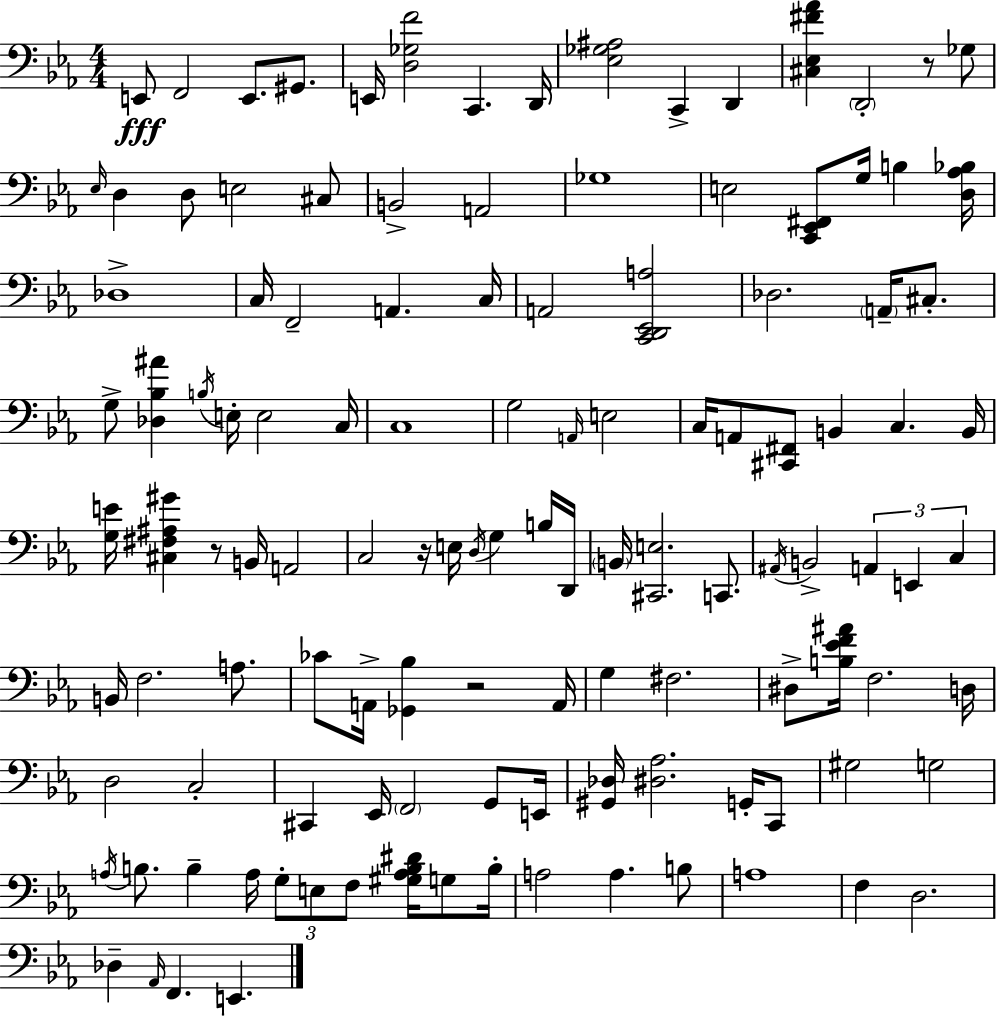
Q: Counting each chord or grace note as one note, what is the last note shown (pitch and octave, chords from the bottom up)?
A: E2